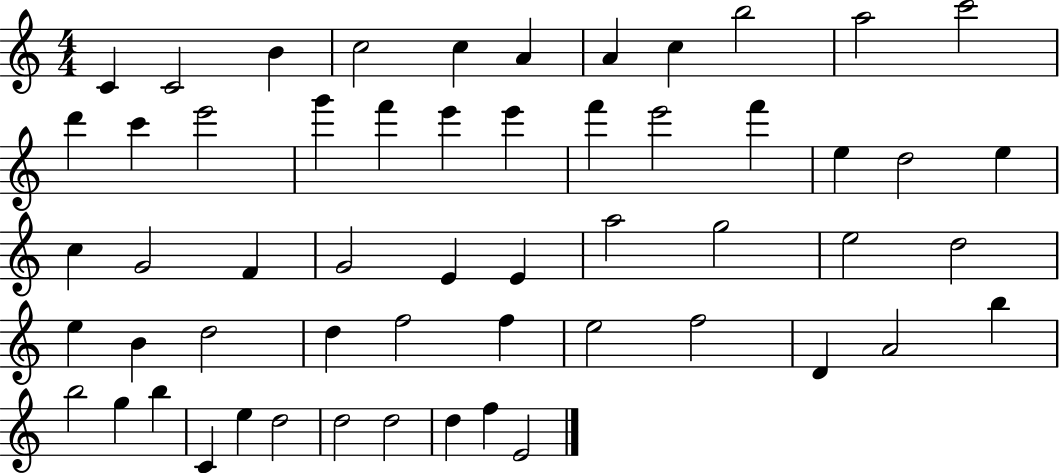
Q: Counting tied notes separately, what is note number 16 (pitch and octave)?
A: F6